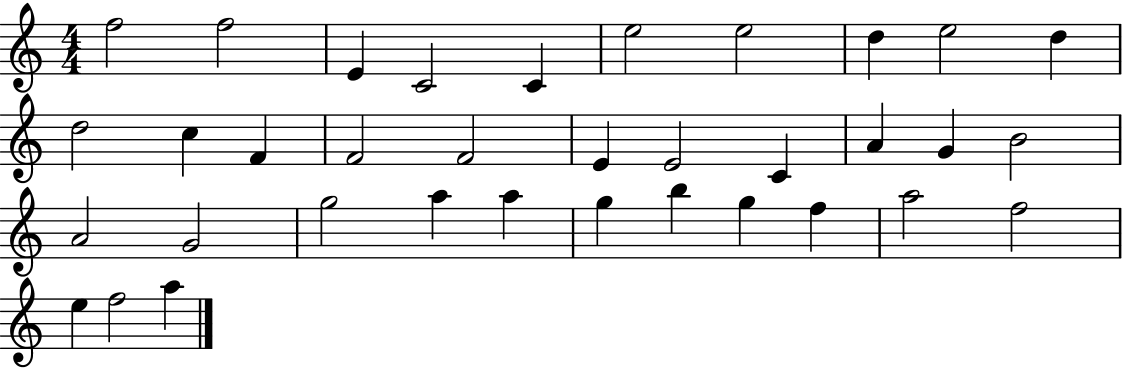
X:1
T:
M:4/4
L:1/8
K:C
f4 f4 | E2 C4 C2 | e4 e4 | d2 e4 d2 |
d4 c2 F2 | F4 F4 | E2 E4 C2 | A2 G2 B4 |
A4 G4 | g4 a2 a2 | g2 b2 g2 f2 | a4 f4 |
e2 f4 a2 |]